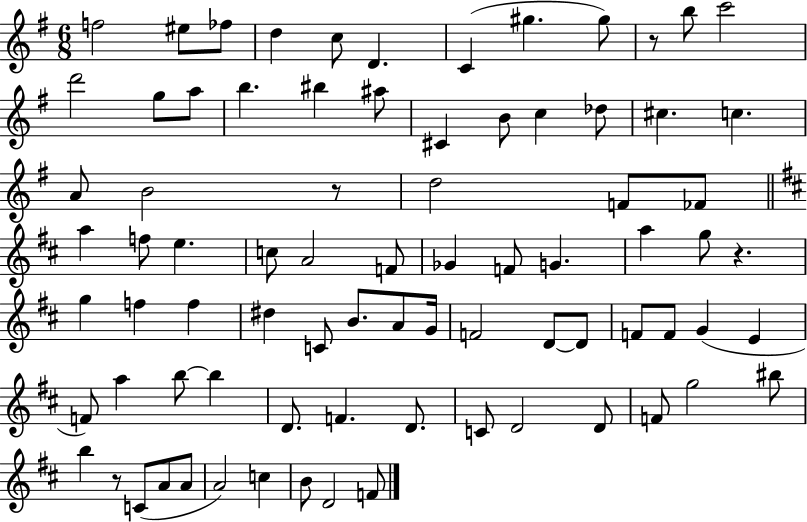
{
  \clef treble
  \numericTimeSignature
  \time 6/8
  \key g \major
  f''2 eis''8 fes''8 | d''4 c''8 d'4. | c'4( gis''4. gis''8) | r8 b''8 c'''2 | \break d'''2 g''8 a''8 | b''4. bis''4 ais''8 | cis'4 b'8 c''4 des''8 | cis''4. c''4. | \break a'8 b'2 r8 | d''2 f'8 fes'8 | \bar "||" \break \key d \major a''4 f''8 e''4. | c''8 a'2 f'8 | ges'4 f'8 g'4. | a''4 g''8 r4. | \break g''4 f''4 f''4 | dis''4 c'8 b'8. a'8 g'16 | f'2 d'8~ d'8 | f'8 f'8 g'4( e'4 | \break f'8) a''4 b''8~ b''4 | d'8. f'4. d'8. | c'8 d'2 d'8 | f'8 g''2 bis''8 | \break b''4 r8 c'8( a'8 a'8 | a'2) c''4 | b'8 d'2 f'8 | \bar "|."
}